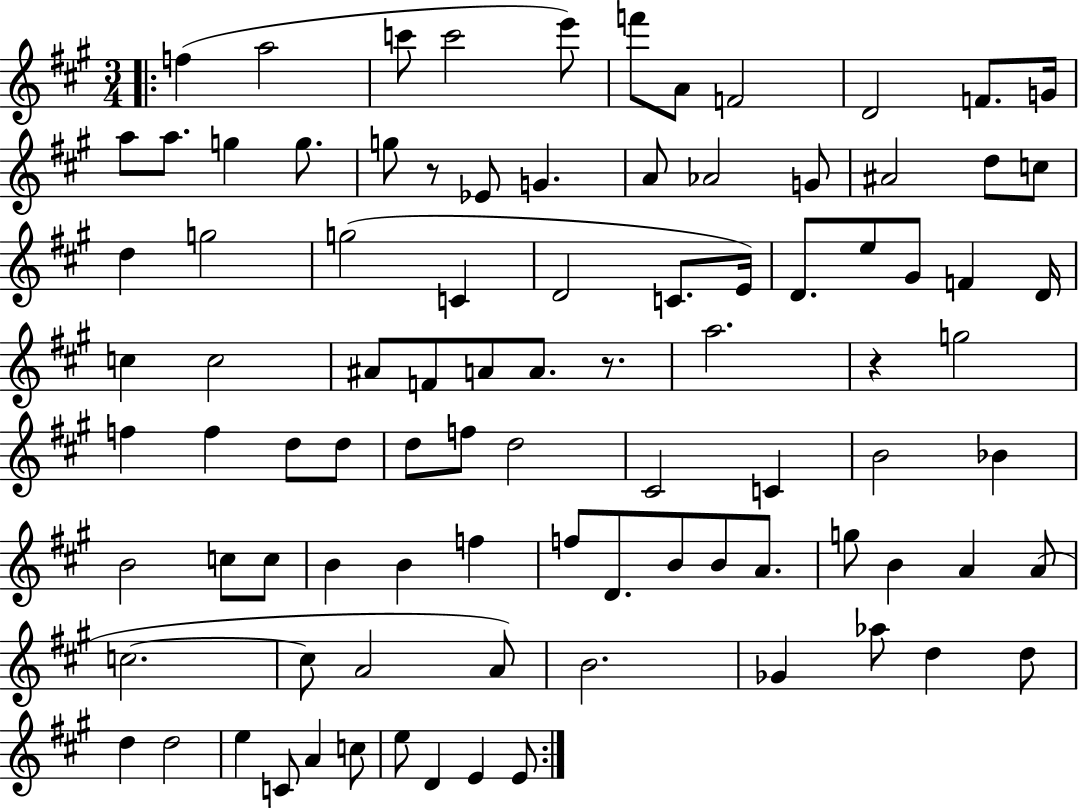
{
  \clef treble
  \numericTimeSignature
  \time 3/4
  \key a \major
  \repeat volta 2 { \bar ".|:" f''4( a''2 | c'''8 c'''2 e'''8) | f'''8 a'8 f'2 | d'2 f'8. g'16 | \break a''8 a''8. g''4 g''8. | g''8 r8 ees'8 g'4. | a'8 aes'2 g'8 | ais'2 d''8 c''8 | \break d''4 g''2 | g''2( c'4 | d'2 c'8. e'16) | d'8. e''8 gis'8 f'4 d'16 | \break c''4 c''2 | ais'8 f'8 a'8 a'8. r8. | a''2. | r4 g''2 | \break f''4 f''4 d''8 d''8 | d''8 f''8 d''2 | cis'2 c'4 | b'2 bes'4 | \break b'2 c''8 c''8 | b'4 b'4 f''4 | f''8 d'8. b'8 b'8 a'8. | g''8 b'4 a'4 a'8( | \break c''2.~ | c''8 a'2 a'8) | b'2. | ges'4 aes''8 d''4 d''8 | \break d''4 d''2 | e''4 c'8 a'4 c''8 | e''8 d'4 e'4 e'8 | }
}